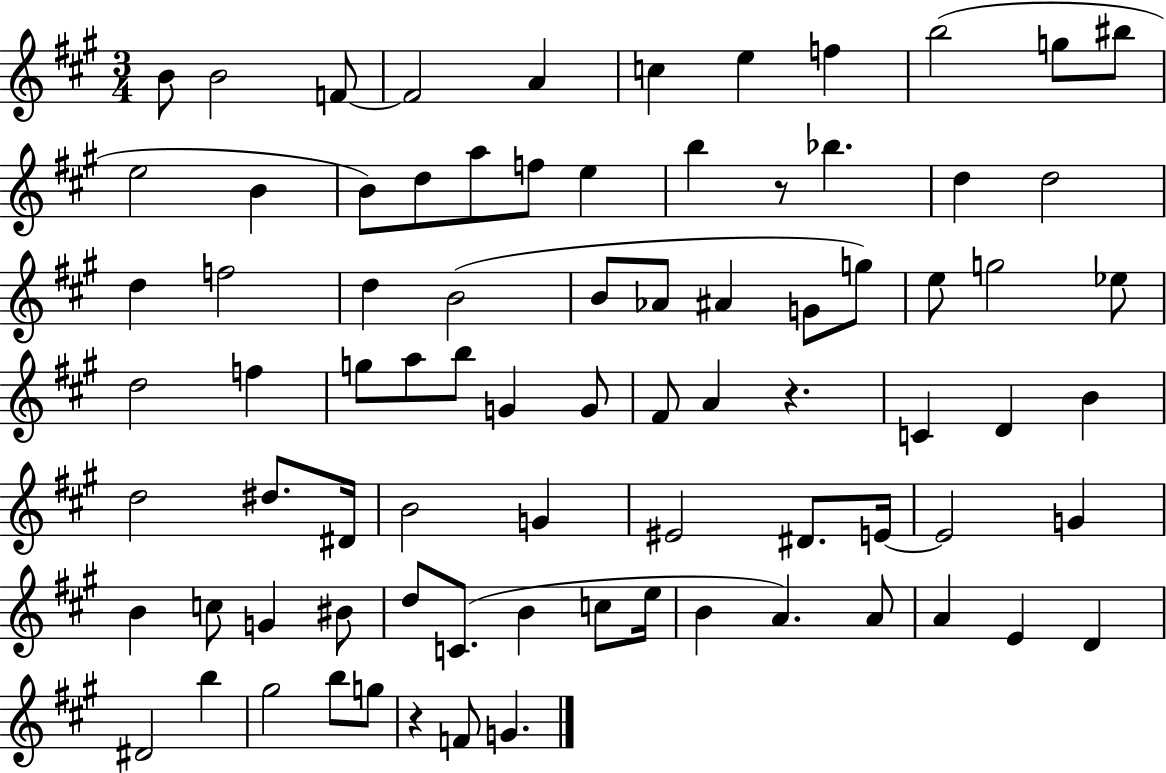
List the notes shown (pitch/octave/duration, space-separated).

B4/e B4/h F4/e F4/h A4/q C5/q E5/q F5/q B5/h G5/e B#5/e E5/h B4/q B4/e D5/e A5/e F5/e E5/q B5/q R/e Bb5/q. D5/q D5/h D5/q F5/h D5/q B4/h B4/e Ab4/e A#4/q G4/e G5/e E5/e G5/h Eb5/e D5/h F5/q G5/e A5/e B5/e G4/q G4/e F#4/e A4/q R/q. C4/q D4/q B4/q D5/h D#5/e. D#4/s B4/h G4/q E#4/h D#4/e. E4/s E4/h G4/q B4/q C5/e G4/q B#4/e D5/e C4/e. B4/q C5/e E5/s B4/q A4/q. A4/e A4/q E4/q D4/q D#4/h B5/q G#5/h B5/e G5/e R/q F4/e G4/q.